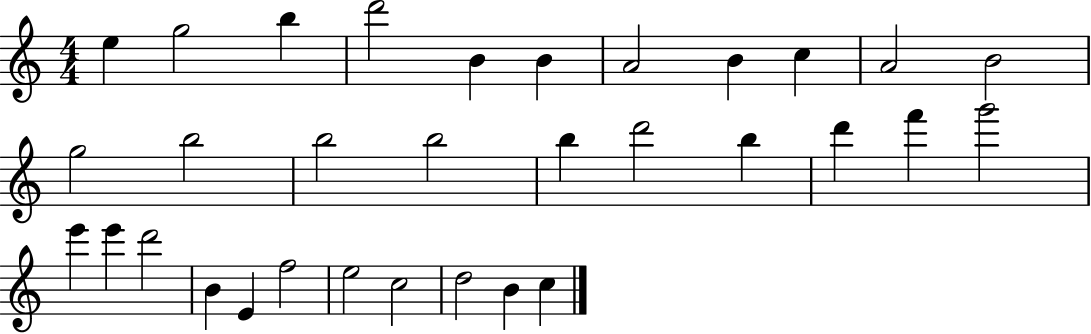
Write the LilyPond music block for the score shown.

{
  \clef treble
  \numericTimeSignature
  \time 4/4
  \key c \major
  e''4 g''2 b''4 | d'''2 b'4 b'4 | a'2 b'4 c''4 | a'2 b'2 | \break g''2 b''2 | b''2 b''2 | b''4 d'''2 b''4 | d'''4 f'''4 g'''2 | \break e'''4 e'''4 d'''2 | b'4 e'4 f''2 | e''2 c''2 | d''2 b'4 c''4 | \break \bar "|."
}